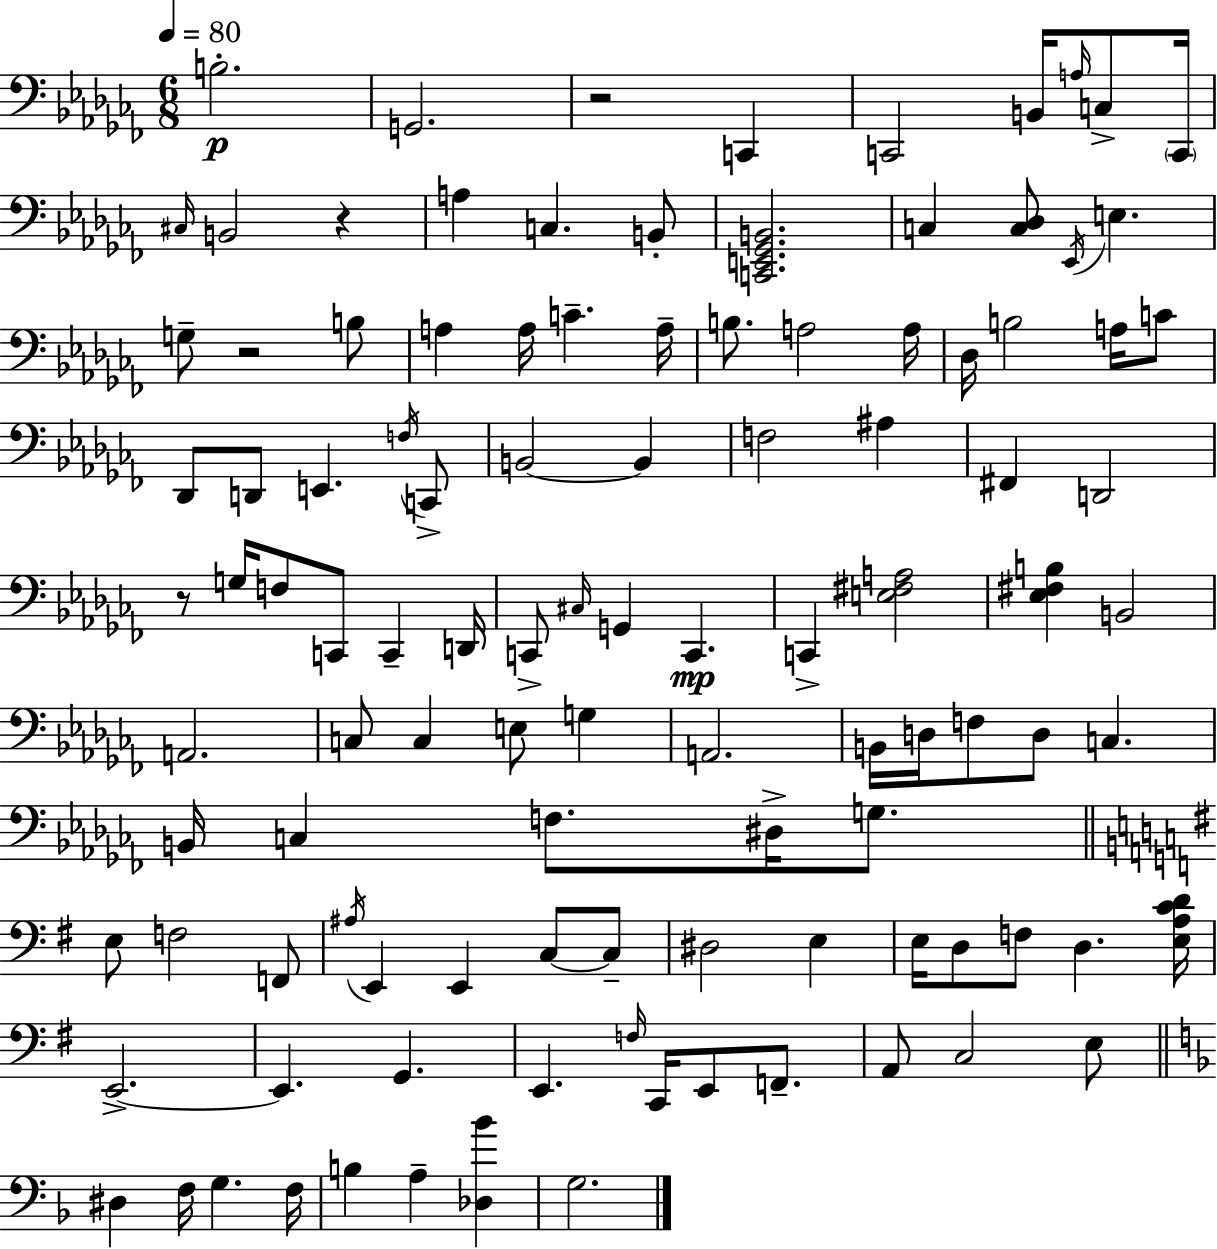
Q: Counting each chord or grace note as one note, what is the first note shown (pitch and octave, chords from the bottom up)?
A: B3